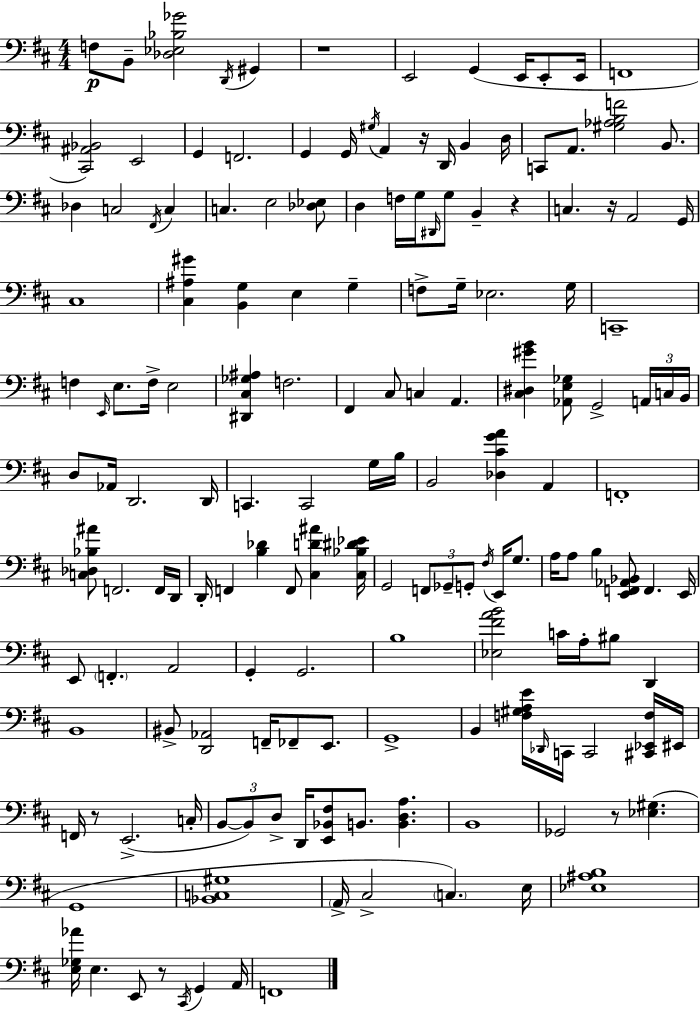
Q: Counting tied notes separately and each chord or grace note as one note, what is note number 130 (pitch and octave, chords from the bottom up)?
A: F2